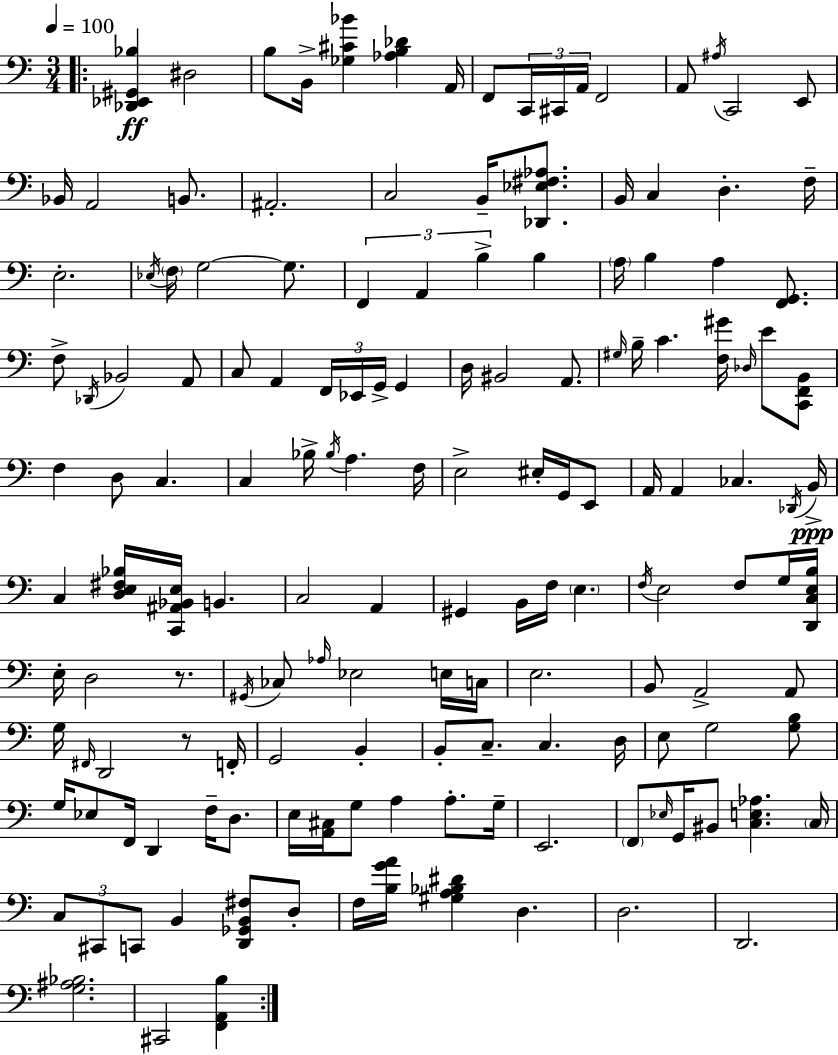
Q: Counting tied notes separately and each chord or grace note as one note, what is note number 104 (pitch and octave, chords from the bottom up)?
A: A2